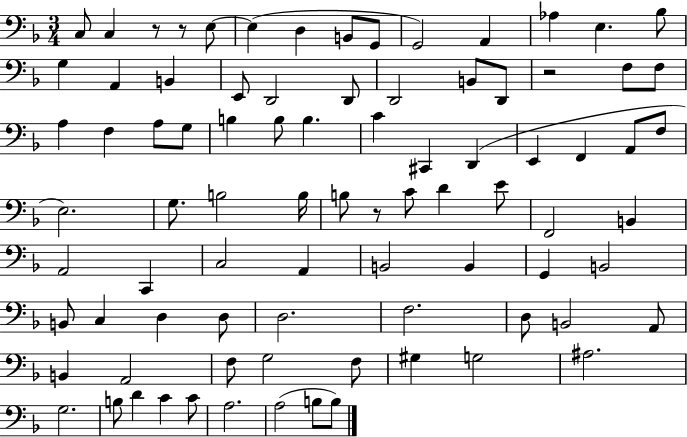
C3/e C3/q R/e R/e E3/e E3/q D3/q B2/e G2/e G2/h A2/q Ab3/q E3/q. Bb3/e G3/q A2/q B2/q E2/e D2/h D2/e D2/h B2/e D2/e R/h F3/e F3/e A3/q F3/q A3/e G3/e B3/q B3/e B3/q. C4/q C#2/q D2/q E2/q F2/q A2/e F3/e E3/h. G3/e. B3/h B3/s B3/e R/e C4/e D4/q E4/e F2/h B2/q A2/h C2/q C3/h A2/q B2/h B2/q G2/q B2/h B2/e C3/q D3/q D3/e D3/h. F3/h. D3/e B2/h A2/e B2/q A2/h F3/e G3/h F3/e G#3/q G3/h A#3/h. G3/h. B3/e D4/q C4/q C4/e A3/h. A3/h B3/e B3/e